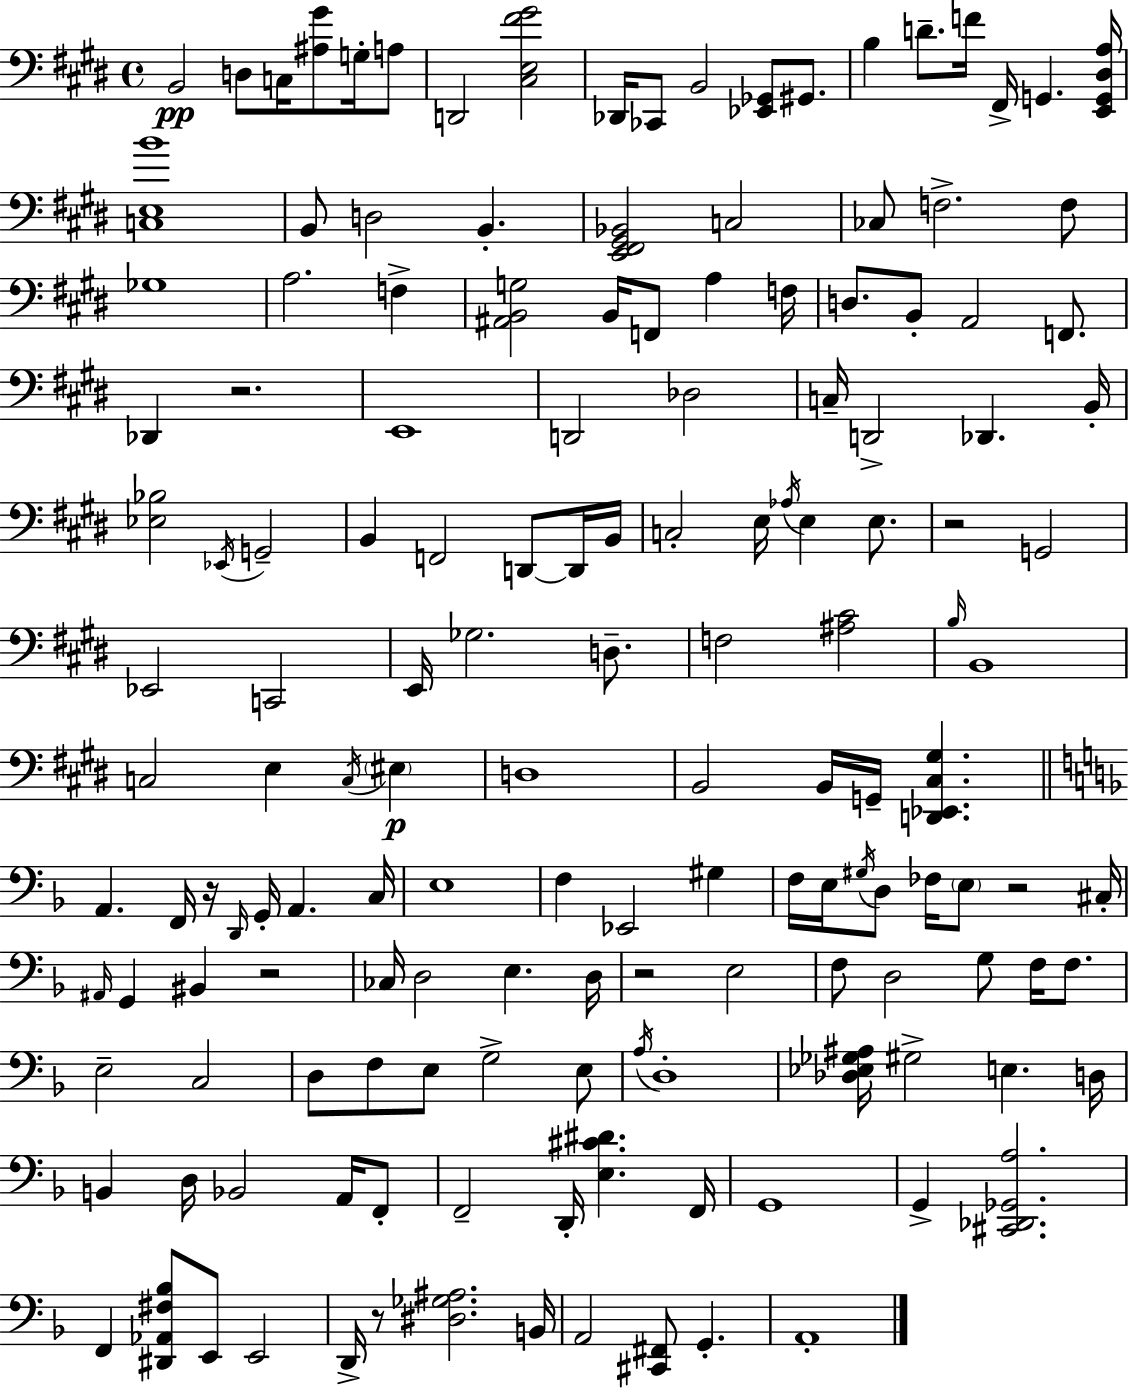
X:1
T:
M:C
L:1/8
K:E clef=bass
!pp!B,,4 =D, =C,/2 [^A,G] .=G,/2 =A, | =D,,4 [C,E,FG]4 | _D,,/2 _C,, B,,4 [_E,,_G,,] ^G,,3/2 | B,2 !tenuto!=D3/2 =F/2 !accent!^F,,/2 =G,,3 [E,,=G,,^D,A,]/2 |
[=C,E,B]8 | B,, =D,4 .B,,3 | [E,,F,,G,,_B,,]4 =C,4 | _C, !accent!=F,6 =F, |
_G,8 | A,6 !accent!=F,2 | [^A,,B,,=G,]4 B,,/2 =F,, =A,2 =F,/2 | =D,3/2 .B,, A,,4 =F,,3/2 |
_D,,2 z6 | E,,8 | =D,,4 _D,4 | !tenuto!=C,/2 !accent!=D,,4 _D,,3 .B,,/2 |
[_E,_B,]4 {/_E,,/2} !tenuto!=G,,4 | B,,2 =F,,4 =D,,- =D,,/2 B,,/2 | .=C,4 E,/2 {/_A,/2} E,2 E,3/2 | z4 =G,,4 |
_E,,4 =C,,4 | E,,/2 _G,6 !tenuto!=D,3/2 | =F,4 [^A,C]4 | {B,/2} B,,8 |
=C,4 E,2 {/=C,/2} !p!^E,2 | =D,8 | B,,4 B,,/2 !tenuto!=G,,/2 [=D,,_E,,C,^G,]3 ||
K:F clef=bass
A,,3 F,,/2 z/2 {D,,/2} .G,,/2 A,,3 C,/2 | E,8 | F,2 _E,,4 ^G,2 | F,/2 E,/2 {/^G,/2} D, _F,/2 E, z4 .^C,/2 |
{^A,,/2} G,,2 ^B,,2 z4 | _C,/2 D,4 E,3 D,/2 | z4 E,4 | F, D,4 G, F,/2 F,3/2 |
!tenuto!E,4 C,4 | D, F, E, !accent!G,4 E, | {/A,/2} .D,8 | [_D,_E,_G,^A,]/2 !accent!^G,4 =E,3 =D,/2 |
=B,,2 D,/2 _B,,4 A,,/2 .F,, | !tenuto!F,,4 .D,,/2 [E,^C^D]3 F,,/2 | G,,8 | !accent!G,,2 [^C,,_D,,_G,,A,]6 |
F,,2 [^D,,_A,,^F,B,] E,, E,,4 | !accent!D,,/2 z [^D,_G,^A,]6 =B,,/2 | A,,4 [^C,,^F,,] .G,,3 | .A,,8 |]